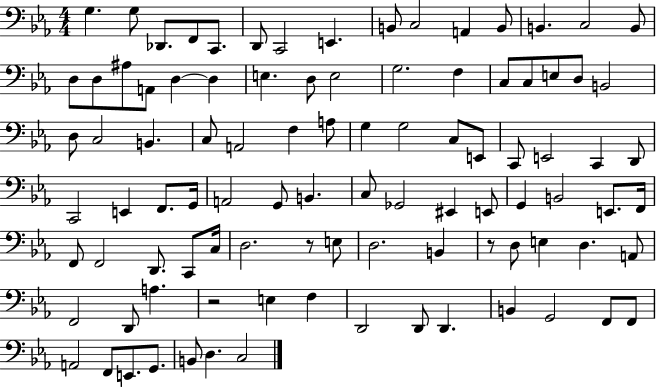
X:1
T:
M:4/4
L:1/8
K:Eb clef=bass
G,3 G, _D,,3/2 F,, C,,3/2 | D,, C,,4 =E,,3 | =B,, C,4 =A,,2 =B,, | =B,,3 C,4 =B,, |
D, D, ^A, =A,, D,2- D,2 | =E,3 D, =E,4 | G,6 F,2 | C, C, =E, D, =B,,4 |
D, C,4 =B,,3 | C, =A,,4 F,2 =A, | G,2 G,4 C, =E,, | C,, =E,,4 C,,2 D,, |
C,,4 =E,,2 F,,3/2 G,,/2 | =A,,4 G,, =B,,3 | C, _G,,4 ^E,,2 =E,, | G,,2 =B,,4 =E,,3/2 F,,/2 |
F,, F,,4 D,,3/2 C,, C,/2 | D,6 z =E, | D,6 =B,,2 | z D, =E,2 D,3 =A,, |
F,,4 D,, =A,3 | z4 =E,2 F,2 | D,,4 D,, D,,3 | =B,,2 G,,4 F,, F,, |
=A,,4 F,, =E,,3/2 G,,3/2 | =B,, D,3 C,4 |]